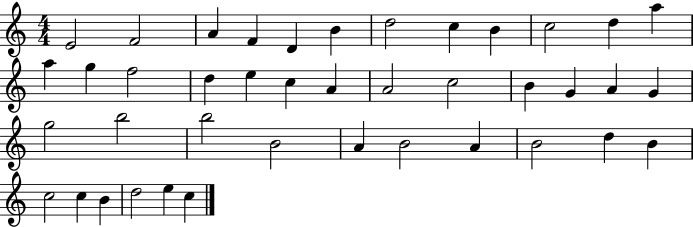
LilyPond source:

{
  \clef treble
  \numericTimeSignature
  \time 4/4
  \key c \major
  e'2 f'2 | a'4 f'4 d'4 b'4 | d''2 c''4 b'4 | c''2 d''4 a''4 | \break a''4 g''4 f''2 | d''4 e''4 c''4 a'4 | a'2 c''2 | b'4 g'4 a'4 g'4 | \break g''2 b''2 | b''2 b'2 | a'4 b'2 a'4 | b'2 d''4 b'4 | \break c''2 c''4 b'4 | d''2 e''4 c''4 | \bar "|."
}